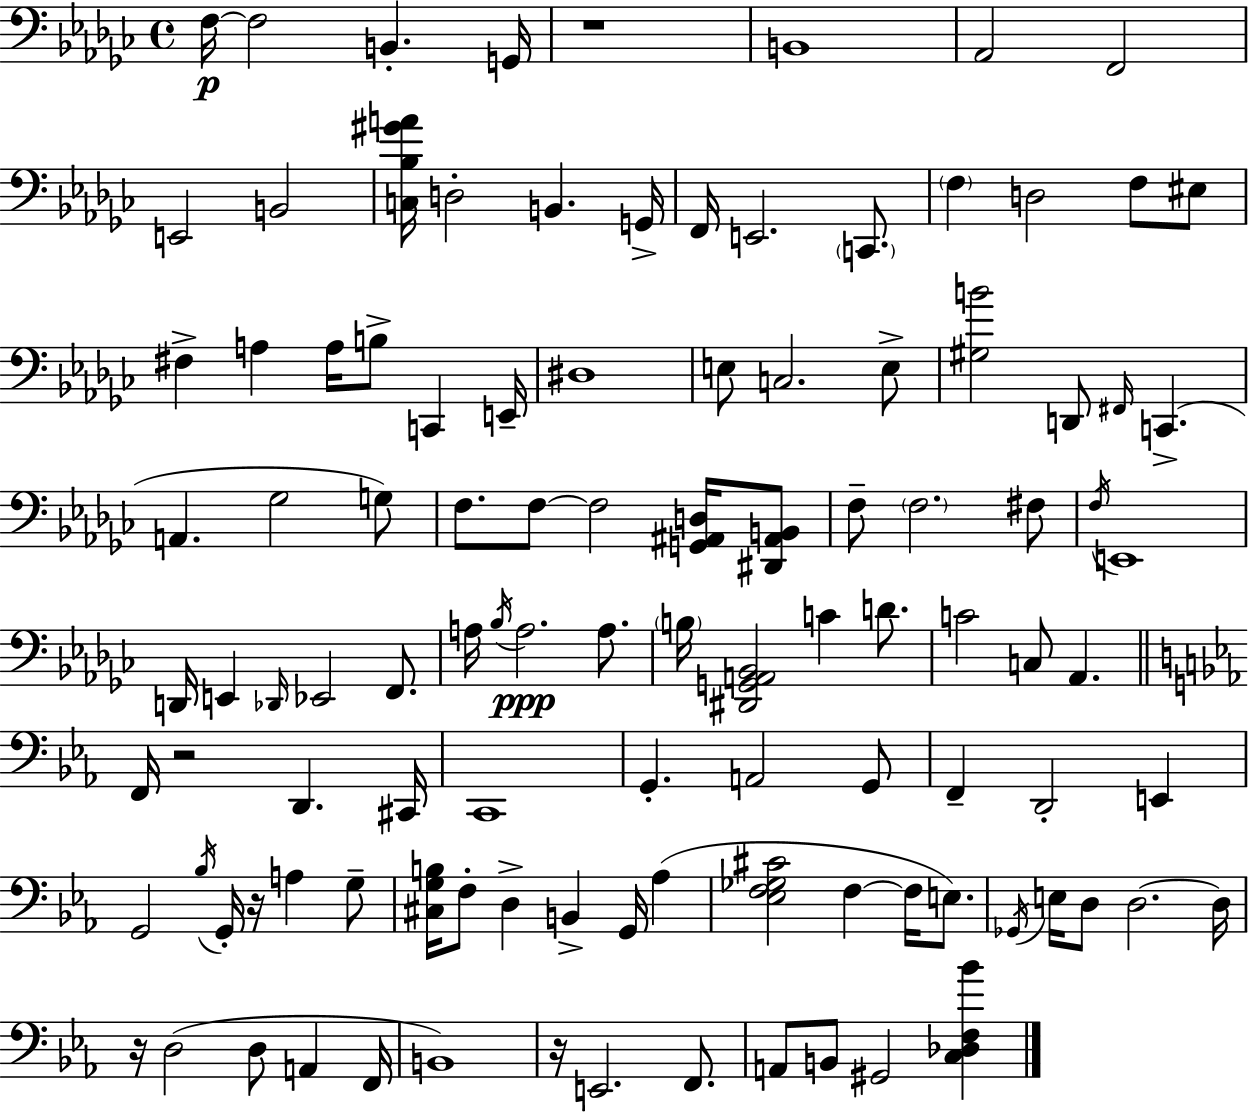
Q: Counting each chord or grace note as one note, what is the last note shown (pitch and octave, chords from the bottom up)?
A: [C3,Db3,F3,Bb4]